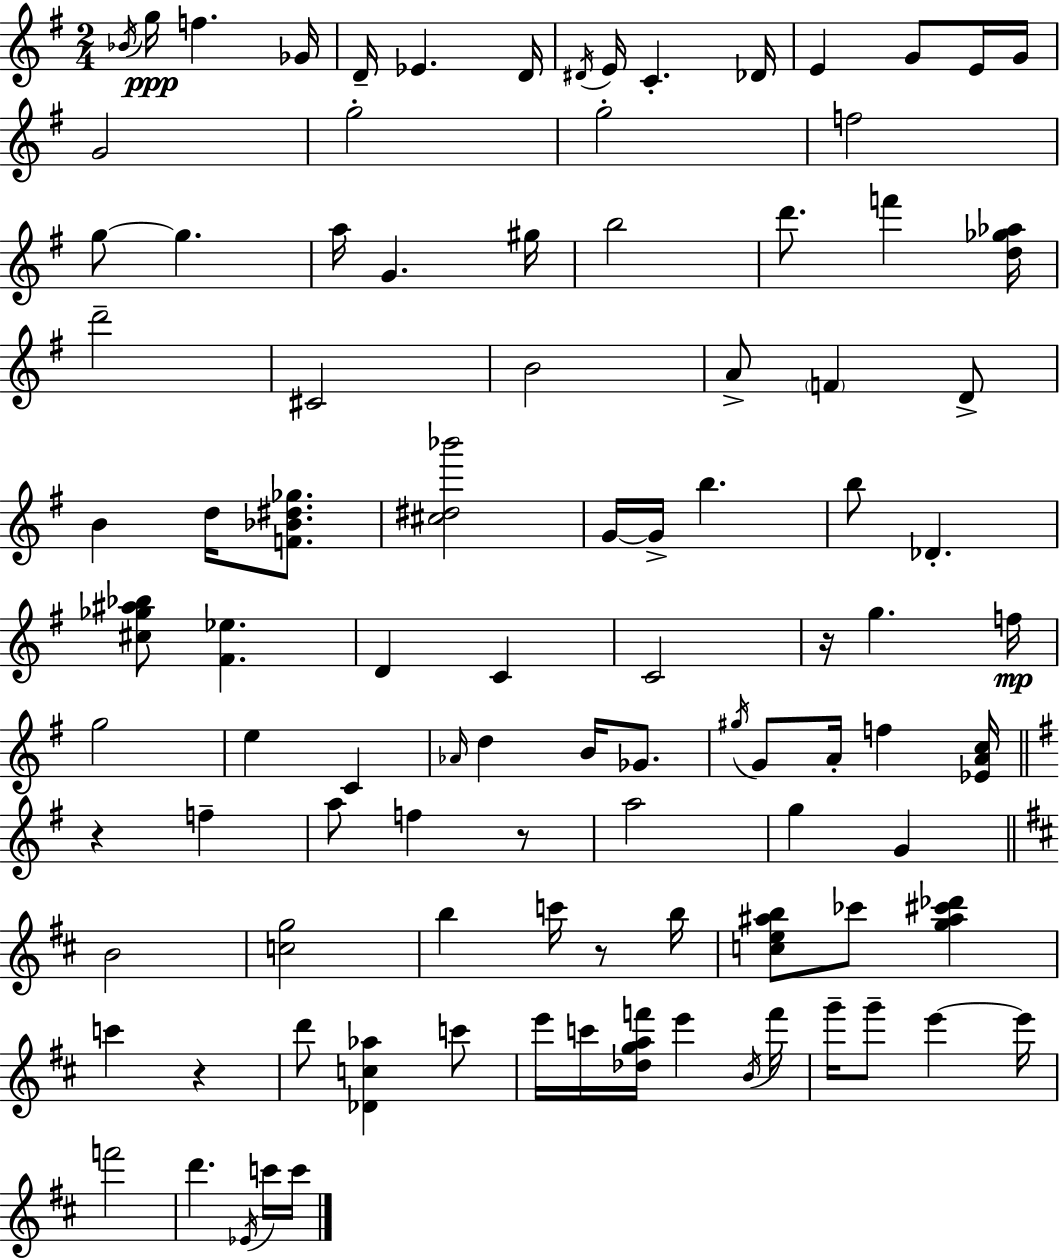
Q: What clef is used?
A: treble